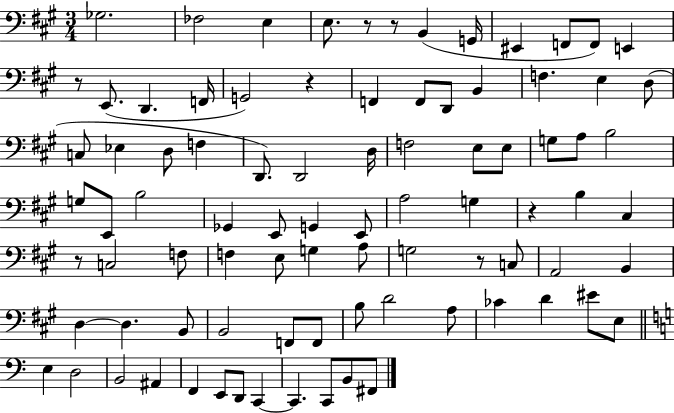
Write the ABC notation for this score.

X:1
T:
M:3/4
L:1/8
K:A clef=bass
_G,6 | _F,4 E,2 | E,3/2 z z (B,,2 =G,,/2 | ^E,,2 =F,, =F,,) =E,,2 |
z (E,,3/2 D,,3 =F,,/2 | =G,,4) z2 | =F,,2 =F,, D,, B,,2 | =F,3 E,2 (D, |
=C, _E,2 D, =F,2 | D,,3/2) D,,4 D,/2 | =F,4 E, E, | =G, A, B,4 |
=G, E,, B,4 | _G,,2 E,, =G,,2 E,, | A,4 =G,2 | z2 B,2 C,2 |
z =C,4 =F, | =F,2 E, =G,2 A, | =G,4 z =C, | A,,4 B,,2 |
D,2- D,3 B,, | B,,4 =F,, =F,, | B, D4 A, | _C2 D2 ^E =E, ||
K:C clef=bass
E,2 D,4 | B,,4 ^A,,2 | F,,2 E,, D,, C,,2- | C,,3 C,, B,, ^F,, |]